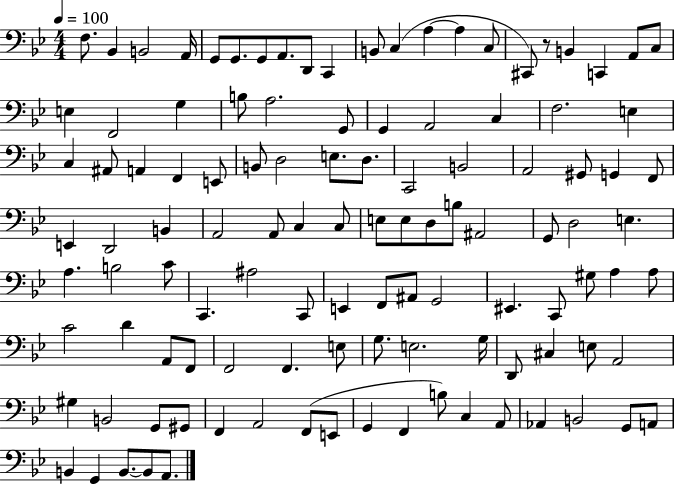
{
  \clef bass
  \numericTimeSignature
  \time 4/4
  \key bes \major
  \tempo 4 = 100
  f8. bes,4 b,2 a,16 | g,8 g,8. g,8 a,8. d,8 c,4 | b,8 c4( a4~ a4 c8 | cis,8) r8 b,4 c,4 a,8 c8 | \break e4 f,2 g4 | b8 a2. g,8 | g,4 a,2 c4 | f2. e4 | \break c4 ais,8 a,4 f,4 e,8 | b,8 d2 e8. d8. | c,2 b,2 | a,2 gis,8 g,4 f,8 | \break e,4 d,2 b,4 | a,2 a,8 c4 c8 | e8 e8 d8 b8 ais,2 | g,8 d2 e4. | \break a4. b2 c'8 | c,4. ais2 c,8 | e,4 f,8 ais,8 g,2 | eis,4. c,8 gis8 a4 a8 | \break c'2 d'4 a,8 f,8 | f,2 f,4. e8 | g8. e2. g16 | d,8 cis4 e8 a,2 | \break gis4 b,2 g,8 gis,8 | f,4 a,2 f,8( e,8 | g,4 f,4 b8) c4 a,8 | aes,4 b,2 g,8 a,8 | \break b,4 g,4 b,8.~ b,8 a,8. | \bar "|."
}